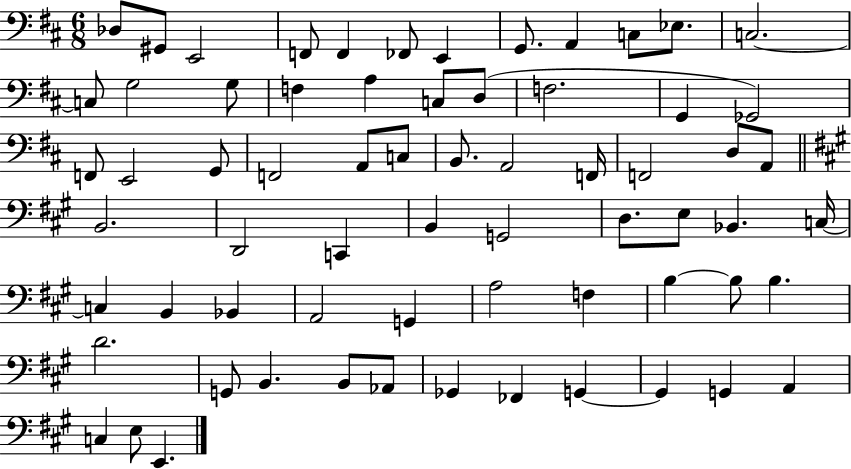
X:1
T:
M:6/8
L:1/8
K:D clef=bass
_D, ^G,, E,,4 | =F,, =F,,2 _F,, E,,2 | G,,3/2 A,,2 =C, _E,3/2 | =C,6- |
=C, G,4 G, | =F,2 A,2 =C, (D, | =F,6 | G,,2 _G,,4) |
=F,, E,,4 G,, | =F,,4 A,, =C, | B,,3/2 A,,4 =F,,/2 | =F,,4 D, A,, ||
K:A clef=bass
B,,6 | D,,4 =C,,2 | B,,2 =G,,4 | D,3/2 E, _B,,3 =C,/2- |
=C,2 B,,2 _B,,2 | A,,4 =G,,2 | A,4 =F,2 | B,2- B, B,3 |
D6 | =G,, B,,3 B,, _A,, | _G,,2 _F,,2 =G,,2- | =G,,2 =G,,2 A,,2 |
=C,2 E, E,,3 |]